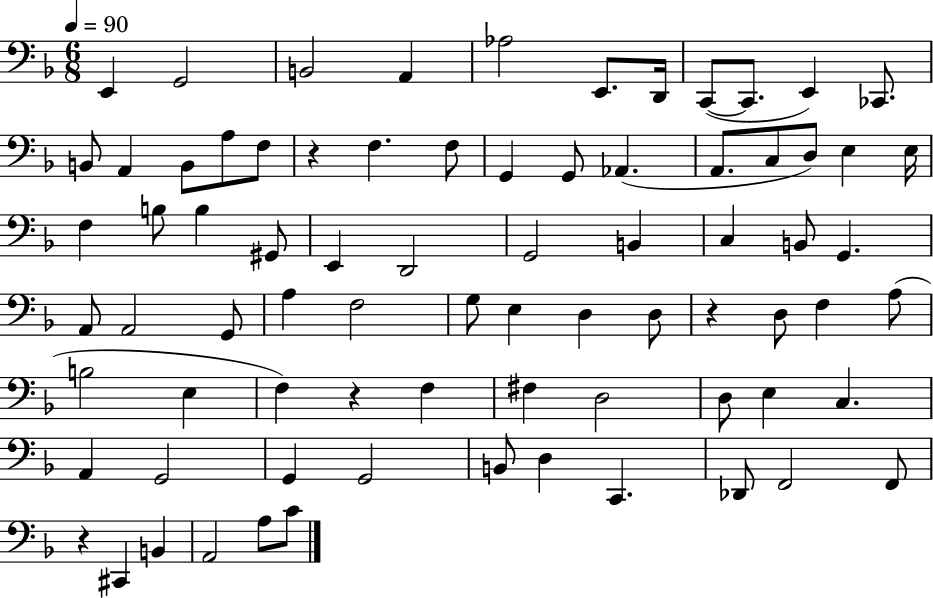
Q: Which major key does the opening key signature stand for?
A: F major